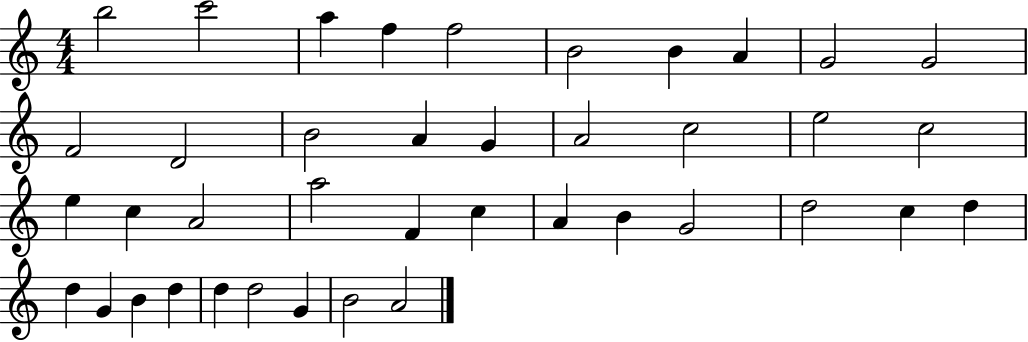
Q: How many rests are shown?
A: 0